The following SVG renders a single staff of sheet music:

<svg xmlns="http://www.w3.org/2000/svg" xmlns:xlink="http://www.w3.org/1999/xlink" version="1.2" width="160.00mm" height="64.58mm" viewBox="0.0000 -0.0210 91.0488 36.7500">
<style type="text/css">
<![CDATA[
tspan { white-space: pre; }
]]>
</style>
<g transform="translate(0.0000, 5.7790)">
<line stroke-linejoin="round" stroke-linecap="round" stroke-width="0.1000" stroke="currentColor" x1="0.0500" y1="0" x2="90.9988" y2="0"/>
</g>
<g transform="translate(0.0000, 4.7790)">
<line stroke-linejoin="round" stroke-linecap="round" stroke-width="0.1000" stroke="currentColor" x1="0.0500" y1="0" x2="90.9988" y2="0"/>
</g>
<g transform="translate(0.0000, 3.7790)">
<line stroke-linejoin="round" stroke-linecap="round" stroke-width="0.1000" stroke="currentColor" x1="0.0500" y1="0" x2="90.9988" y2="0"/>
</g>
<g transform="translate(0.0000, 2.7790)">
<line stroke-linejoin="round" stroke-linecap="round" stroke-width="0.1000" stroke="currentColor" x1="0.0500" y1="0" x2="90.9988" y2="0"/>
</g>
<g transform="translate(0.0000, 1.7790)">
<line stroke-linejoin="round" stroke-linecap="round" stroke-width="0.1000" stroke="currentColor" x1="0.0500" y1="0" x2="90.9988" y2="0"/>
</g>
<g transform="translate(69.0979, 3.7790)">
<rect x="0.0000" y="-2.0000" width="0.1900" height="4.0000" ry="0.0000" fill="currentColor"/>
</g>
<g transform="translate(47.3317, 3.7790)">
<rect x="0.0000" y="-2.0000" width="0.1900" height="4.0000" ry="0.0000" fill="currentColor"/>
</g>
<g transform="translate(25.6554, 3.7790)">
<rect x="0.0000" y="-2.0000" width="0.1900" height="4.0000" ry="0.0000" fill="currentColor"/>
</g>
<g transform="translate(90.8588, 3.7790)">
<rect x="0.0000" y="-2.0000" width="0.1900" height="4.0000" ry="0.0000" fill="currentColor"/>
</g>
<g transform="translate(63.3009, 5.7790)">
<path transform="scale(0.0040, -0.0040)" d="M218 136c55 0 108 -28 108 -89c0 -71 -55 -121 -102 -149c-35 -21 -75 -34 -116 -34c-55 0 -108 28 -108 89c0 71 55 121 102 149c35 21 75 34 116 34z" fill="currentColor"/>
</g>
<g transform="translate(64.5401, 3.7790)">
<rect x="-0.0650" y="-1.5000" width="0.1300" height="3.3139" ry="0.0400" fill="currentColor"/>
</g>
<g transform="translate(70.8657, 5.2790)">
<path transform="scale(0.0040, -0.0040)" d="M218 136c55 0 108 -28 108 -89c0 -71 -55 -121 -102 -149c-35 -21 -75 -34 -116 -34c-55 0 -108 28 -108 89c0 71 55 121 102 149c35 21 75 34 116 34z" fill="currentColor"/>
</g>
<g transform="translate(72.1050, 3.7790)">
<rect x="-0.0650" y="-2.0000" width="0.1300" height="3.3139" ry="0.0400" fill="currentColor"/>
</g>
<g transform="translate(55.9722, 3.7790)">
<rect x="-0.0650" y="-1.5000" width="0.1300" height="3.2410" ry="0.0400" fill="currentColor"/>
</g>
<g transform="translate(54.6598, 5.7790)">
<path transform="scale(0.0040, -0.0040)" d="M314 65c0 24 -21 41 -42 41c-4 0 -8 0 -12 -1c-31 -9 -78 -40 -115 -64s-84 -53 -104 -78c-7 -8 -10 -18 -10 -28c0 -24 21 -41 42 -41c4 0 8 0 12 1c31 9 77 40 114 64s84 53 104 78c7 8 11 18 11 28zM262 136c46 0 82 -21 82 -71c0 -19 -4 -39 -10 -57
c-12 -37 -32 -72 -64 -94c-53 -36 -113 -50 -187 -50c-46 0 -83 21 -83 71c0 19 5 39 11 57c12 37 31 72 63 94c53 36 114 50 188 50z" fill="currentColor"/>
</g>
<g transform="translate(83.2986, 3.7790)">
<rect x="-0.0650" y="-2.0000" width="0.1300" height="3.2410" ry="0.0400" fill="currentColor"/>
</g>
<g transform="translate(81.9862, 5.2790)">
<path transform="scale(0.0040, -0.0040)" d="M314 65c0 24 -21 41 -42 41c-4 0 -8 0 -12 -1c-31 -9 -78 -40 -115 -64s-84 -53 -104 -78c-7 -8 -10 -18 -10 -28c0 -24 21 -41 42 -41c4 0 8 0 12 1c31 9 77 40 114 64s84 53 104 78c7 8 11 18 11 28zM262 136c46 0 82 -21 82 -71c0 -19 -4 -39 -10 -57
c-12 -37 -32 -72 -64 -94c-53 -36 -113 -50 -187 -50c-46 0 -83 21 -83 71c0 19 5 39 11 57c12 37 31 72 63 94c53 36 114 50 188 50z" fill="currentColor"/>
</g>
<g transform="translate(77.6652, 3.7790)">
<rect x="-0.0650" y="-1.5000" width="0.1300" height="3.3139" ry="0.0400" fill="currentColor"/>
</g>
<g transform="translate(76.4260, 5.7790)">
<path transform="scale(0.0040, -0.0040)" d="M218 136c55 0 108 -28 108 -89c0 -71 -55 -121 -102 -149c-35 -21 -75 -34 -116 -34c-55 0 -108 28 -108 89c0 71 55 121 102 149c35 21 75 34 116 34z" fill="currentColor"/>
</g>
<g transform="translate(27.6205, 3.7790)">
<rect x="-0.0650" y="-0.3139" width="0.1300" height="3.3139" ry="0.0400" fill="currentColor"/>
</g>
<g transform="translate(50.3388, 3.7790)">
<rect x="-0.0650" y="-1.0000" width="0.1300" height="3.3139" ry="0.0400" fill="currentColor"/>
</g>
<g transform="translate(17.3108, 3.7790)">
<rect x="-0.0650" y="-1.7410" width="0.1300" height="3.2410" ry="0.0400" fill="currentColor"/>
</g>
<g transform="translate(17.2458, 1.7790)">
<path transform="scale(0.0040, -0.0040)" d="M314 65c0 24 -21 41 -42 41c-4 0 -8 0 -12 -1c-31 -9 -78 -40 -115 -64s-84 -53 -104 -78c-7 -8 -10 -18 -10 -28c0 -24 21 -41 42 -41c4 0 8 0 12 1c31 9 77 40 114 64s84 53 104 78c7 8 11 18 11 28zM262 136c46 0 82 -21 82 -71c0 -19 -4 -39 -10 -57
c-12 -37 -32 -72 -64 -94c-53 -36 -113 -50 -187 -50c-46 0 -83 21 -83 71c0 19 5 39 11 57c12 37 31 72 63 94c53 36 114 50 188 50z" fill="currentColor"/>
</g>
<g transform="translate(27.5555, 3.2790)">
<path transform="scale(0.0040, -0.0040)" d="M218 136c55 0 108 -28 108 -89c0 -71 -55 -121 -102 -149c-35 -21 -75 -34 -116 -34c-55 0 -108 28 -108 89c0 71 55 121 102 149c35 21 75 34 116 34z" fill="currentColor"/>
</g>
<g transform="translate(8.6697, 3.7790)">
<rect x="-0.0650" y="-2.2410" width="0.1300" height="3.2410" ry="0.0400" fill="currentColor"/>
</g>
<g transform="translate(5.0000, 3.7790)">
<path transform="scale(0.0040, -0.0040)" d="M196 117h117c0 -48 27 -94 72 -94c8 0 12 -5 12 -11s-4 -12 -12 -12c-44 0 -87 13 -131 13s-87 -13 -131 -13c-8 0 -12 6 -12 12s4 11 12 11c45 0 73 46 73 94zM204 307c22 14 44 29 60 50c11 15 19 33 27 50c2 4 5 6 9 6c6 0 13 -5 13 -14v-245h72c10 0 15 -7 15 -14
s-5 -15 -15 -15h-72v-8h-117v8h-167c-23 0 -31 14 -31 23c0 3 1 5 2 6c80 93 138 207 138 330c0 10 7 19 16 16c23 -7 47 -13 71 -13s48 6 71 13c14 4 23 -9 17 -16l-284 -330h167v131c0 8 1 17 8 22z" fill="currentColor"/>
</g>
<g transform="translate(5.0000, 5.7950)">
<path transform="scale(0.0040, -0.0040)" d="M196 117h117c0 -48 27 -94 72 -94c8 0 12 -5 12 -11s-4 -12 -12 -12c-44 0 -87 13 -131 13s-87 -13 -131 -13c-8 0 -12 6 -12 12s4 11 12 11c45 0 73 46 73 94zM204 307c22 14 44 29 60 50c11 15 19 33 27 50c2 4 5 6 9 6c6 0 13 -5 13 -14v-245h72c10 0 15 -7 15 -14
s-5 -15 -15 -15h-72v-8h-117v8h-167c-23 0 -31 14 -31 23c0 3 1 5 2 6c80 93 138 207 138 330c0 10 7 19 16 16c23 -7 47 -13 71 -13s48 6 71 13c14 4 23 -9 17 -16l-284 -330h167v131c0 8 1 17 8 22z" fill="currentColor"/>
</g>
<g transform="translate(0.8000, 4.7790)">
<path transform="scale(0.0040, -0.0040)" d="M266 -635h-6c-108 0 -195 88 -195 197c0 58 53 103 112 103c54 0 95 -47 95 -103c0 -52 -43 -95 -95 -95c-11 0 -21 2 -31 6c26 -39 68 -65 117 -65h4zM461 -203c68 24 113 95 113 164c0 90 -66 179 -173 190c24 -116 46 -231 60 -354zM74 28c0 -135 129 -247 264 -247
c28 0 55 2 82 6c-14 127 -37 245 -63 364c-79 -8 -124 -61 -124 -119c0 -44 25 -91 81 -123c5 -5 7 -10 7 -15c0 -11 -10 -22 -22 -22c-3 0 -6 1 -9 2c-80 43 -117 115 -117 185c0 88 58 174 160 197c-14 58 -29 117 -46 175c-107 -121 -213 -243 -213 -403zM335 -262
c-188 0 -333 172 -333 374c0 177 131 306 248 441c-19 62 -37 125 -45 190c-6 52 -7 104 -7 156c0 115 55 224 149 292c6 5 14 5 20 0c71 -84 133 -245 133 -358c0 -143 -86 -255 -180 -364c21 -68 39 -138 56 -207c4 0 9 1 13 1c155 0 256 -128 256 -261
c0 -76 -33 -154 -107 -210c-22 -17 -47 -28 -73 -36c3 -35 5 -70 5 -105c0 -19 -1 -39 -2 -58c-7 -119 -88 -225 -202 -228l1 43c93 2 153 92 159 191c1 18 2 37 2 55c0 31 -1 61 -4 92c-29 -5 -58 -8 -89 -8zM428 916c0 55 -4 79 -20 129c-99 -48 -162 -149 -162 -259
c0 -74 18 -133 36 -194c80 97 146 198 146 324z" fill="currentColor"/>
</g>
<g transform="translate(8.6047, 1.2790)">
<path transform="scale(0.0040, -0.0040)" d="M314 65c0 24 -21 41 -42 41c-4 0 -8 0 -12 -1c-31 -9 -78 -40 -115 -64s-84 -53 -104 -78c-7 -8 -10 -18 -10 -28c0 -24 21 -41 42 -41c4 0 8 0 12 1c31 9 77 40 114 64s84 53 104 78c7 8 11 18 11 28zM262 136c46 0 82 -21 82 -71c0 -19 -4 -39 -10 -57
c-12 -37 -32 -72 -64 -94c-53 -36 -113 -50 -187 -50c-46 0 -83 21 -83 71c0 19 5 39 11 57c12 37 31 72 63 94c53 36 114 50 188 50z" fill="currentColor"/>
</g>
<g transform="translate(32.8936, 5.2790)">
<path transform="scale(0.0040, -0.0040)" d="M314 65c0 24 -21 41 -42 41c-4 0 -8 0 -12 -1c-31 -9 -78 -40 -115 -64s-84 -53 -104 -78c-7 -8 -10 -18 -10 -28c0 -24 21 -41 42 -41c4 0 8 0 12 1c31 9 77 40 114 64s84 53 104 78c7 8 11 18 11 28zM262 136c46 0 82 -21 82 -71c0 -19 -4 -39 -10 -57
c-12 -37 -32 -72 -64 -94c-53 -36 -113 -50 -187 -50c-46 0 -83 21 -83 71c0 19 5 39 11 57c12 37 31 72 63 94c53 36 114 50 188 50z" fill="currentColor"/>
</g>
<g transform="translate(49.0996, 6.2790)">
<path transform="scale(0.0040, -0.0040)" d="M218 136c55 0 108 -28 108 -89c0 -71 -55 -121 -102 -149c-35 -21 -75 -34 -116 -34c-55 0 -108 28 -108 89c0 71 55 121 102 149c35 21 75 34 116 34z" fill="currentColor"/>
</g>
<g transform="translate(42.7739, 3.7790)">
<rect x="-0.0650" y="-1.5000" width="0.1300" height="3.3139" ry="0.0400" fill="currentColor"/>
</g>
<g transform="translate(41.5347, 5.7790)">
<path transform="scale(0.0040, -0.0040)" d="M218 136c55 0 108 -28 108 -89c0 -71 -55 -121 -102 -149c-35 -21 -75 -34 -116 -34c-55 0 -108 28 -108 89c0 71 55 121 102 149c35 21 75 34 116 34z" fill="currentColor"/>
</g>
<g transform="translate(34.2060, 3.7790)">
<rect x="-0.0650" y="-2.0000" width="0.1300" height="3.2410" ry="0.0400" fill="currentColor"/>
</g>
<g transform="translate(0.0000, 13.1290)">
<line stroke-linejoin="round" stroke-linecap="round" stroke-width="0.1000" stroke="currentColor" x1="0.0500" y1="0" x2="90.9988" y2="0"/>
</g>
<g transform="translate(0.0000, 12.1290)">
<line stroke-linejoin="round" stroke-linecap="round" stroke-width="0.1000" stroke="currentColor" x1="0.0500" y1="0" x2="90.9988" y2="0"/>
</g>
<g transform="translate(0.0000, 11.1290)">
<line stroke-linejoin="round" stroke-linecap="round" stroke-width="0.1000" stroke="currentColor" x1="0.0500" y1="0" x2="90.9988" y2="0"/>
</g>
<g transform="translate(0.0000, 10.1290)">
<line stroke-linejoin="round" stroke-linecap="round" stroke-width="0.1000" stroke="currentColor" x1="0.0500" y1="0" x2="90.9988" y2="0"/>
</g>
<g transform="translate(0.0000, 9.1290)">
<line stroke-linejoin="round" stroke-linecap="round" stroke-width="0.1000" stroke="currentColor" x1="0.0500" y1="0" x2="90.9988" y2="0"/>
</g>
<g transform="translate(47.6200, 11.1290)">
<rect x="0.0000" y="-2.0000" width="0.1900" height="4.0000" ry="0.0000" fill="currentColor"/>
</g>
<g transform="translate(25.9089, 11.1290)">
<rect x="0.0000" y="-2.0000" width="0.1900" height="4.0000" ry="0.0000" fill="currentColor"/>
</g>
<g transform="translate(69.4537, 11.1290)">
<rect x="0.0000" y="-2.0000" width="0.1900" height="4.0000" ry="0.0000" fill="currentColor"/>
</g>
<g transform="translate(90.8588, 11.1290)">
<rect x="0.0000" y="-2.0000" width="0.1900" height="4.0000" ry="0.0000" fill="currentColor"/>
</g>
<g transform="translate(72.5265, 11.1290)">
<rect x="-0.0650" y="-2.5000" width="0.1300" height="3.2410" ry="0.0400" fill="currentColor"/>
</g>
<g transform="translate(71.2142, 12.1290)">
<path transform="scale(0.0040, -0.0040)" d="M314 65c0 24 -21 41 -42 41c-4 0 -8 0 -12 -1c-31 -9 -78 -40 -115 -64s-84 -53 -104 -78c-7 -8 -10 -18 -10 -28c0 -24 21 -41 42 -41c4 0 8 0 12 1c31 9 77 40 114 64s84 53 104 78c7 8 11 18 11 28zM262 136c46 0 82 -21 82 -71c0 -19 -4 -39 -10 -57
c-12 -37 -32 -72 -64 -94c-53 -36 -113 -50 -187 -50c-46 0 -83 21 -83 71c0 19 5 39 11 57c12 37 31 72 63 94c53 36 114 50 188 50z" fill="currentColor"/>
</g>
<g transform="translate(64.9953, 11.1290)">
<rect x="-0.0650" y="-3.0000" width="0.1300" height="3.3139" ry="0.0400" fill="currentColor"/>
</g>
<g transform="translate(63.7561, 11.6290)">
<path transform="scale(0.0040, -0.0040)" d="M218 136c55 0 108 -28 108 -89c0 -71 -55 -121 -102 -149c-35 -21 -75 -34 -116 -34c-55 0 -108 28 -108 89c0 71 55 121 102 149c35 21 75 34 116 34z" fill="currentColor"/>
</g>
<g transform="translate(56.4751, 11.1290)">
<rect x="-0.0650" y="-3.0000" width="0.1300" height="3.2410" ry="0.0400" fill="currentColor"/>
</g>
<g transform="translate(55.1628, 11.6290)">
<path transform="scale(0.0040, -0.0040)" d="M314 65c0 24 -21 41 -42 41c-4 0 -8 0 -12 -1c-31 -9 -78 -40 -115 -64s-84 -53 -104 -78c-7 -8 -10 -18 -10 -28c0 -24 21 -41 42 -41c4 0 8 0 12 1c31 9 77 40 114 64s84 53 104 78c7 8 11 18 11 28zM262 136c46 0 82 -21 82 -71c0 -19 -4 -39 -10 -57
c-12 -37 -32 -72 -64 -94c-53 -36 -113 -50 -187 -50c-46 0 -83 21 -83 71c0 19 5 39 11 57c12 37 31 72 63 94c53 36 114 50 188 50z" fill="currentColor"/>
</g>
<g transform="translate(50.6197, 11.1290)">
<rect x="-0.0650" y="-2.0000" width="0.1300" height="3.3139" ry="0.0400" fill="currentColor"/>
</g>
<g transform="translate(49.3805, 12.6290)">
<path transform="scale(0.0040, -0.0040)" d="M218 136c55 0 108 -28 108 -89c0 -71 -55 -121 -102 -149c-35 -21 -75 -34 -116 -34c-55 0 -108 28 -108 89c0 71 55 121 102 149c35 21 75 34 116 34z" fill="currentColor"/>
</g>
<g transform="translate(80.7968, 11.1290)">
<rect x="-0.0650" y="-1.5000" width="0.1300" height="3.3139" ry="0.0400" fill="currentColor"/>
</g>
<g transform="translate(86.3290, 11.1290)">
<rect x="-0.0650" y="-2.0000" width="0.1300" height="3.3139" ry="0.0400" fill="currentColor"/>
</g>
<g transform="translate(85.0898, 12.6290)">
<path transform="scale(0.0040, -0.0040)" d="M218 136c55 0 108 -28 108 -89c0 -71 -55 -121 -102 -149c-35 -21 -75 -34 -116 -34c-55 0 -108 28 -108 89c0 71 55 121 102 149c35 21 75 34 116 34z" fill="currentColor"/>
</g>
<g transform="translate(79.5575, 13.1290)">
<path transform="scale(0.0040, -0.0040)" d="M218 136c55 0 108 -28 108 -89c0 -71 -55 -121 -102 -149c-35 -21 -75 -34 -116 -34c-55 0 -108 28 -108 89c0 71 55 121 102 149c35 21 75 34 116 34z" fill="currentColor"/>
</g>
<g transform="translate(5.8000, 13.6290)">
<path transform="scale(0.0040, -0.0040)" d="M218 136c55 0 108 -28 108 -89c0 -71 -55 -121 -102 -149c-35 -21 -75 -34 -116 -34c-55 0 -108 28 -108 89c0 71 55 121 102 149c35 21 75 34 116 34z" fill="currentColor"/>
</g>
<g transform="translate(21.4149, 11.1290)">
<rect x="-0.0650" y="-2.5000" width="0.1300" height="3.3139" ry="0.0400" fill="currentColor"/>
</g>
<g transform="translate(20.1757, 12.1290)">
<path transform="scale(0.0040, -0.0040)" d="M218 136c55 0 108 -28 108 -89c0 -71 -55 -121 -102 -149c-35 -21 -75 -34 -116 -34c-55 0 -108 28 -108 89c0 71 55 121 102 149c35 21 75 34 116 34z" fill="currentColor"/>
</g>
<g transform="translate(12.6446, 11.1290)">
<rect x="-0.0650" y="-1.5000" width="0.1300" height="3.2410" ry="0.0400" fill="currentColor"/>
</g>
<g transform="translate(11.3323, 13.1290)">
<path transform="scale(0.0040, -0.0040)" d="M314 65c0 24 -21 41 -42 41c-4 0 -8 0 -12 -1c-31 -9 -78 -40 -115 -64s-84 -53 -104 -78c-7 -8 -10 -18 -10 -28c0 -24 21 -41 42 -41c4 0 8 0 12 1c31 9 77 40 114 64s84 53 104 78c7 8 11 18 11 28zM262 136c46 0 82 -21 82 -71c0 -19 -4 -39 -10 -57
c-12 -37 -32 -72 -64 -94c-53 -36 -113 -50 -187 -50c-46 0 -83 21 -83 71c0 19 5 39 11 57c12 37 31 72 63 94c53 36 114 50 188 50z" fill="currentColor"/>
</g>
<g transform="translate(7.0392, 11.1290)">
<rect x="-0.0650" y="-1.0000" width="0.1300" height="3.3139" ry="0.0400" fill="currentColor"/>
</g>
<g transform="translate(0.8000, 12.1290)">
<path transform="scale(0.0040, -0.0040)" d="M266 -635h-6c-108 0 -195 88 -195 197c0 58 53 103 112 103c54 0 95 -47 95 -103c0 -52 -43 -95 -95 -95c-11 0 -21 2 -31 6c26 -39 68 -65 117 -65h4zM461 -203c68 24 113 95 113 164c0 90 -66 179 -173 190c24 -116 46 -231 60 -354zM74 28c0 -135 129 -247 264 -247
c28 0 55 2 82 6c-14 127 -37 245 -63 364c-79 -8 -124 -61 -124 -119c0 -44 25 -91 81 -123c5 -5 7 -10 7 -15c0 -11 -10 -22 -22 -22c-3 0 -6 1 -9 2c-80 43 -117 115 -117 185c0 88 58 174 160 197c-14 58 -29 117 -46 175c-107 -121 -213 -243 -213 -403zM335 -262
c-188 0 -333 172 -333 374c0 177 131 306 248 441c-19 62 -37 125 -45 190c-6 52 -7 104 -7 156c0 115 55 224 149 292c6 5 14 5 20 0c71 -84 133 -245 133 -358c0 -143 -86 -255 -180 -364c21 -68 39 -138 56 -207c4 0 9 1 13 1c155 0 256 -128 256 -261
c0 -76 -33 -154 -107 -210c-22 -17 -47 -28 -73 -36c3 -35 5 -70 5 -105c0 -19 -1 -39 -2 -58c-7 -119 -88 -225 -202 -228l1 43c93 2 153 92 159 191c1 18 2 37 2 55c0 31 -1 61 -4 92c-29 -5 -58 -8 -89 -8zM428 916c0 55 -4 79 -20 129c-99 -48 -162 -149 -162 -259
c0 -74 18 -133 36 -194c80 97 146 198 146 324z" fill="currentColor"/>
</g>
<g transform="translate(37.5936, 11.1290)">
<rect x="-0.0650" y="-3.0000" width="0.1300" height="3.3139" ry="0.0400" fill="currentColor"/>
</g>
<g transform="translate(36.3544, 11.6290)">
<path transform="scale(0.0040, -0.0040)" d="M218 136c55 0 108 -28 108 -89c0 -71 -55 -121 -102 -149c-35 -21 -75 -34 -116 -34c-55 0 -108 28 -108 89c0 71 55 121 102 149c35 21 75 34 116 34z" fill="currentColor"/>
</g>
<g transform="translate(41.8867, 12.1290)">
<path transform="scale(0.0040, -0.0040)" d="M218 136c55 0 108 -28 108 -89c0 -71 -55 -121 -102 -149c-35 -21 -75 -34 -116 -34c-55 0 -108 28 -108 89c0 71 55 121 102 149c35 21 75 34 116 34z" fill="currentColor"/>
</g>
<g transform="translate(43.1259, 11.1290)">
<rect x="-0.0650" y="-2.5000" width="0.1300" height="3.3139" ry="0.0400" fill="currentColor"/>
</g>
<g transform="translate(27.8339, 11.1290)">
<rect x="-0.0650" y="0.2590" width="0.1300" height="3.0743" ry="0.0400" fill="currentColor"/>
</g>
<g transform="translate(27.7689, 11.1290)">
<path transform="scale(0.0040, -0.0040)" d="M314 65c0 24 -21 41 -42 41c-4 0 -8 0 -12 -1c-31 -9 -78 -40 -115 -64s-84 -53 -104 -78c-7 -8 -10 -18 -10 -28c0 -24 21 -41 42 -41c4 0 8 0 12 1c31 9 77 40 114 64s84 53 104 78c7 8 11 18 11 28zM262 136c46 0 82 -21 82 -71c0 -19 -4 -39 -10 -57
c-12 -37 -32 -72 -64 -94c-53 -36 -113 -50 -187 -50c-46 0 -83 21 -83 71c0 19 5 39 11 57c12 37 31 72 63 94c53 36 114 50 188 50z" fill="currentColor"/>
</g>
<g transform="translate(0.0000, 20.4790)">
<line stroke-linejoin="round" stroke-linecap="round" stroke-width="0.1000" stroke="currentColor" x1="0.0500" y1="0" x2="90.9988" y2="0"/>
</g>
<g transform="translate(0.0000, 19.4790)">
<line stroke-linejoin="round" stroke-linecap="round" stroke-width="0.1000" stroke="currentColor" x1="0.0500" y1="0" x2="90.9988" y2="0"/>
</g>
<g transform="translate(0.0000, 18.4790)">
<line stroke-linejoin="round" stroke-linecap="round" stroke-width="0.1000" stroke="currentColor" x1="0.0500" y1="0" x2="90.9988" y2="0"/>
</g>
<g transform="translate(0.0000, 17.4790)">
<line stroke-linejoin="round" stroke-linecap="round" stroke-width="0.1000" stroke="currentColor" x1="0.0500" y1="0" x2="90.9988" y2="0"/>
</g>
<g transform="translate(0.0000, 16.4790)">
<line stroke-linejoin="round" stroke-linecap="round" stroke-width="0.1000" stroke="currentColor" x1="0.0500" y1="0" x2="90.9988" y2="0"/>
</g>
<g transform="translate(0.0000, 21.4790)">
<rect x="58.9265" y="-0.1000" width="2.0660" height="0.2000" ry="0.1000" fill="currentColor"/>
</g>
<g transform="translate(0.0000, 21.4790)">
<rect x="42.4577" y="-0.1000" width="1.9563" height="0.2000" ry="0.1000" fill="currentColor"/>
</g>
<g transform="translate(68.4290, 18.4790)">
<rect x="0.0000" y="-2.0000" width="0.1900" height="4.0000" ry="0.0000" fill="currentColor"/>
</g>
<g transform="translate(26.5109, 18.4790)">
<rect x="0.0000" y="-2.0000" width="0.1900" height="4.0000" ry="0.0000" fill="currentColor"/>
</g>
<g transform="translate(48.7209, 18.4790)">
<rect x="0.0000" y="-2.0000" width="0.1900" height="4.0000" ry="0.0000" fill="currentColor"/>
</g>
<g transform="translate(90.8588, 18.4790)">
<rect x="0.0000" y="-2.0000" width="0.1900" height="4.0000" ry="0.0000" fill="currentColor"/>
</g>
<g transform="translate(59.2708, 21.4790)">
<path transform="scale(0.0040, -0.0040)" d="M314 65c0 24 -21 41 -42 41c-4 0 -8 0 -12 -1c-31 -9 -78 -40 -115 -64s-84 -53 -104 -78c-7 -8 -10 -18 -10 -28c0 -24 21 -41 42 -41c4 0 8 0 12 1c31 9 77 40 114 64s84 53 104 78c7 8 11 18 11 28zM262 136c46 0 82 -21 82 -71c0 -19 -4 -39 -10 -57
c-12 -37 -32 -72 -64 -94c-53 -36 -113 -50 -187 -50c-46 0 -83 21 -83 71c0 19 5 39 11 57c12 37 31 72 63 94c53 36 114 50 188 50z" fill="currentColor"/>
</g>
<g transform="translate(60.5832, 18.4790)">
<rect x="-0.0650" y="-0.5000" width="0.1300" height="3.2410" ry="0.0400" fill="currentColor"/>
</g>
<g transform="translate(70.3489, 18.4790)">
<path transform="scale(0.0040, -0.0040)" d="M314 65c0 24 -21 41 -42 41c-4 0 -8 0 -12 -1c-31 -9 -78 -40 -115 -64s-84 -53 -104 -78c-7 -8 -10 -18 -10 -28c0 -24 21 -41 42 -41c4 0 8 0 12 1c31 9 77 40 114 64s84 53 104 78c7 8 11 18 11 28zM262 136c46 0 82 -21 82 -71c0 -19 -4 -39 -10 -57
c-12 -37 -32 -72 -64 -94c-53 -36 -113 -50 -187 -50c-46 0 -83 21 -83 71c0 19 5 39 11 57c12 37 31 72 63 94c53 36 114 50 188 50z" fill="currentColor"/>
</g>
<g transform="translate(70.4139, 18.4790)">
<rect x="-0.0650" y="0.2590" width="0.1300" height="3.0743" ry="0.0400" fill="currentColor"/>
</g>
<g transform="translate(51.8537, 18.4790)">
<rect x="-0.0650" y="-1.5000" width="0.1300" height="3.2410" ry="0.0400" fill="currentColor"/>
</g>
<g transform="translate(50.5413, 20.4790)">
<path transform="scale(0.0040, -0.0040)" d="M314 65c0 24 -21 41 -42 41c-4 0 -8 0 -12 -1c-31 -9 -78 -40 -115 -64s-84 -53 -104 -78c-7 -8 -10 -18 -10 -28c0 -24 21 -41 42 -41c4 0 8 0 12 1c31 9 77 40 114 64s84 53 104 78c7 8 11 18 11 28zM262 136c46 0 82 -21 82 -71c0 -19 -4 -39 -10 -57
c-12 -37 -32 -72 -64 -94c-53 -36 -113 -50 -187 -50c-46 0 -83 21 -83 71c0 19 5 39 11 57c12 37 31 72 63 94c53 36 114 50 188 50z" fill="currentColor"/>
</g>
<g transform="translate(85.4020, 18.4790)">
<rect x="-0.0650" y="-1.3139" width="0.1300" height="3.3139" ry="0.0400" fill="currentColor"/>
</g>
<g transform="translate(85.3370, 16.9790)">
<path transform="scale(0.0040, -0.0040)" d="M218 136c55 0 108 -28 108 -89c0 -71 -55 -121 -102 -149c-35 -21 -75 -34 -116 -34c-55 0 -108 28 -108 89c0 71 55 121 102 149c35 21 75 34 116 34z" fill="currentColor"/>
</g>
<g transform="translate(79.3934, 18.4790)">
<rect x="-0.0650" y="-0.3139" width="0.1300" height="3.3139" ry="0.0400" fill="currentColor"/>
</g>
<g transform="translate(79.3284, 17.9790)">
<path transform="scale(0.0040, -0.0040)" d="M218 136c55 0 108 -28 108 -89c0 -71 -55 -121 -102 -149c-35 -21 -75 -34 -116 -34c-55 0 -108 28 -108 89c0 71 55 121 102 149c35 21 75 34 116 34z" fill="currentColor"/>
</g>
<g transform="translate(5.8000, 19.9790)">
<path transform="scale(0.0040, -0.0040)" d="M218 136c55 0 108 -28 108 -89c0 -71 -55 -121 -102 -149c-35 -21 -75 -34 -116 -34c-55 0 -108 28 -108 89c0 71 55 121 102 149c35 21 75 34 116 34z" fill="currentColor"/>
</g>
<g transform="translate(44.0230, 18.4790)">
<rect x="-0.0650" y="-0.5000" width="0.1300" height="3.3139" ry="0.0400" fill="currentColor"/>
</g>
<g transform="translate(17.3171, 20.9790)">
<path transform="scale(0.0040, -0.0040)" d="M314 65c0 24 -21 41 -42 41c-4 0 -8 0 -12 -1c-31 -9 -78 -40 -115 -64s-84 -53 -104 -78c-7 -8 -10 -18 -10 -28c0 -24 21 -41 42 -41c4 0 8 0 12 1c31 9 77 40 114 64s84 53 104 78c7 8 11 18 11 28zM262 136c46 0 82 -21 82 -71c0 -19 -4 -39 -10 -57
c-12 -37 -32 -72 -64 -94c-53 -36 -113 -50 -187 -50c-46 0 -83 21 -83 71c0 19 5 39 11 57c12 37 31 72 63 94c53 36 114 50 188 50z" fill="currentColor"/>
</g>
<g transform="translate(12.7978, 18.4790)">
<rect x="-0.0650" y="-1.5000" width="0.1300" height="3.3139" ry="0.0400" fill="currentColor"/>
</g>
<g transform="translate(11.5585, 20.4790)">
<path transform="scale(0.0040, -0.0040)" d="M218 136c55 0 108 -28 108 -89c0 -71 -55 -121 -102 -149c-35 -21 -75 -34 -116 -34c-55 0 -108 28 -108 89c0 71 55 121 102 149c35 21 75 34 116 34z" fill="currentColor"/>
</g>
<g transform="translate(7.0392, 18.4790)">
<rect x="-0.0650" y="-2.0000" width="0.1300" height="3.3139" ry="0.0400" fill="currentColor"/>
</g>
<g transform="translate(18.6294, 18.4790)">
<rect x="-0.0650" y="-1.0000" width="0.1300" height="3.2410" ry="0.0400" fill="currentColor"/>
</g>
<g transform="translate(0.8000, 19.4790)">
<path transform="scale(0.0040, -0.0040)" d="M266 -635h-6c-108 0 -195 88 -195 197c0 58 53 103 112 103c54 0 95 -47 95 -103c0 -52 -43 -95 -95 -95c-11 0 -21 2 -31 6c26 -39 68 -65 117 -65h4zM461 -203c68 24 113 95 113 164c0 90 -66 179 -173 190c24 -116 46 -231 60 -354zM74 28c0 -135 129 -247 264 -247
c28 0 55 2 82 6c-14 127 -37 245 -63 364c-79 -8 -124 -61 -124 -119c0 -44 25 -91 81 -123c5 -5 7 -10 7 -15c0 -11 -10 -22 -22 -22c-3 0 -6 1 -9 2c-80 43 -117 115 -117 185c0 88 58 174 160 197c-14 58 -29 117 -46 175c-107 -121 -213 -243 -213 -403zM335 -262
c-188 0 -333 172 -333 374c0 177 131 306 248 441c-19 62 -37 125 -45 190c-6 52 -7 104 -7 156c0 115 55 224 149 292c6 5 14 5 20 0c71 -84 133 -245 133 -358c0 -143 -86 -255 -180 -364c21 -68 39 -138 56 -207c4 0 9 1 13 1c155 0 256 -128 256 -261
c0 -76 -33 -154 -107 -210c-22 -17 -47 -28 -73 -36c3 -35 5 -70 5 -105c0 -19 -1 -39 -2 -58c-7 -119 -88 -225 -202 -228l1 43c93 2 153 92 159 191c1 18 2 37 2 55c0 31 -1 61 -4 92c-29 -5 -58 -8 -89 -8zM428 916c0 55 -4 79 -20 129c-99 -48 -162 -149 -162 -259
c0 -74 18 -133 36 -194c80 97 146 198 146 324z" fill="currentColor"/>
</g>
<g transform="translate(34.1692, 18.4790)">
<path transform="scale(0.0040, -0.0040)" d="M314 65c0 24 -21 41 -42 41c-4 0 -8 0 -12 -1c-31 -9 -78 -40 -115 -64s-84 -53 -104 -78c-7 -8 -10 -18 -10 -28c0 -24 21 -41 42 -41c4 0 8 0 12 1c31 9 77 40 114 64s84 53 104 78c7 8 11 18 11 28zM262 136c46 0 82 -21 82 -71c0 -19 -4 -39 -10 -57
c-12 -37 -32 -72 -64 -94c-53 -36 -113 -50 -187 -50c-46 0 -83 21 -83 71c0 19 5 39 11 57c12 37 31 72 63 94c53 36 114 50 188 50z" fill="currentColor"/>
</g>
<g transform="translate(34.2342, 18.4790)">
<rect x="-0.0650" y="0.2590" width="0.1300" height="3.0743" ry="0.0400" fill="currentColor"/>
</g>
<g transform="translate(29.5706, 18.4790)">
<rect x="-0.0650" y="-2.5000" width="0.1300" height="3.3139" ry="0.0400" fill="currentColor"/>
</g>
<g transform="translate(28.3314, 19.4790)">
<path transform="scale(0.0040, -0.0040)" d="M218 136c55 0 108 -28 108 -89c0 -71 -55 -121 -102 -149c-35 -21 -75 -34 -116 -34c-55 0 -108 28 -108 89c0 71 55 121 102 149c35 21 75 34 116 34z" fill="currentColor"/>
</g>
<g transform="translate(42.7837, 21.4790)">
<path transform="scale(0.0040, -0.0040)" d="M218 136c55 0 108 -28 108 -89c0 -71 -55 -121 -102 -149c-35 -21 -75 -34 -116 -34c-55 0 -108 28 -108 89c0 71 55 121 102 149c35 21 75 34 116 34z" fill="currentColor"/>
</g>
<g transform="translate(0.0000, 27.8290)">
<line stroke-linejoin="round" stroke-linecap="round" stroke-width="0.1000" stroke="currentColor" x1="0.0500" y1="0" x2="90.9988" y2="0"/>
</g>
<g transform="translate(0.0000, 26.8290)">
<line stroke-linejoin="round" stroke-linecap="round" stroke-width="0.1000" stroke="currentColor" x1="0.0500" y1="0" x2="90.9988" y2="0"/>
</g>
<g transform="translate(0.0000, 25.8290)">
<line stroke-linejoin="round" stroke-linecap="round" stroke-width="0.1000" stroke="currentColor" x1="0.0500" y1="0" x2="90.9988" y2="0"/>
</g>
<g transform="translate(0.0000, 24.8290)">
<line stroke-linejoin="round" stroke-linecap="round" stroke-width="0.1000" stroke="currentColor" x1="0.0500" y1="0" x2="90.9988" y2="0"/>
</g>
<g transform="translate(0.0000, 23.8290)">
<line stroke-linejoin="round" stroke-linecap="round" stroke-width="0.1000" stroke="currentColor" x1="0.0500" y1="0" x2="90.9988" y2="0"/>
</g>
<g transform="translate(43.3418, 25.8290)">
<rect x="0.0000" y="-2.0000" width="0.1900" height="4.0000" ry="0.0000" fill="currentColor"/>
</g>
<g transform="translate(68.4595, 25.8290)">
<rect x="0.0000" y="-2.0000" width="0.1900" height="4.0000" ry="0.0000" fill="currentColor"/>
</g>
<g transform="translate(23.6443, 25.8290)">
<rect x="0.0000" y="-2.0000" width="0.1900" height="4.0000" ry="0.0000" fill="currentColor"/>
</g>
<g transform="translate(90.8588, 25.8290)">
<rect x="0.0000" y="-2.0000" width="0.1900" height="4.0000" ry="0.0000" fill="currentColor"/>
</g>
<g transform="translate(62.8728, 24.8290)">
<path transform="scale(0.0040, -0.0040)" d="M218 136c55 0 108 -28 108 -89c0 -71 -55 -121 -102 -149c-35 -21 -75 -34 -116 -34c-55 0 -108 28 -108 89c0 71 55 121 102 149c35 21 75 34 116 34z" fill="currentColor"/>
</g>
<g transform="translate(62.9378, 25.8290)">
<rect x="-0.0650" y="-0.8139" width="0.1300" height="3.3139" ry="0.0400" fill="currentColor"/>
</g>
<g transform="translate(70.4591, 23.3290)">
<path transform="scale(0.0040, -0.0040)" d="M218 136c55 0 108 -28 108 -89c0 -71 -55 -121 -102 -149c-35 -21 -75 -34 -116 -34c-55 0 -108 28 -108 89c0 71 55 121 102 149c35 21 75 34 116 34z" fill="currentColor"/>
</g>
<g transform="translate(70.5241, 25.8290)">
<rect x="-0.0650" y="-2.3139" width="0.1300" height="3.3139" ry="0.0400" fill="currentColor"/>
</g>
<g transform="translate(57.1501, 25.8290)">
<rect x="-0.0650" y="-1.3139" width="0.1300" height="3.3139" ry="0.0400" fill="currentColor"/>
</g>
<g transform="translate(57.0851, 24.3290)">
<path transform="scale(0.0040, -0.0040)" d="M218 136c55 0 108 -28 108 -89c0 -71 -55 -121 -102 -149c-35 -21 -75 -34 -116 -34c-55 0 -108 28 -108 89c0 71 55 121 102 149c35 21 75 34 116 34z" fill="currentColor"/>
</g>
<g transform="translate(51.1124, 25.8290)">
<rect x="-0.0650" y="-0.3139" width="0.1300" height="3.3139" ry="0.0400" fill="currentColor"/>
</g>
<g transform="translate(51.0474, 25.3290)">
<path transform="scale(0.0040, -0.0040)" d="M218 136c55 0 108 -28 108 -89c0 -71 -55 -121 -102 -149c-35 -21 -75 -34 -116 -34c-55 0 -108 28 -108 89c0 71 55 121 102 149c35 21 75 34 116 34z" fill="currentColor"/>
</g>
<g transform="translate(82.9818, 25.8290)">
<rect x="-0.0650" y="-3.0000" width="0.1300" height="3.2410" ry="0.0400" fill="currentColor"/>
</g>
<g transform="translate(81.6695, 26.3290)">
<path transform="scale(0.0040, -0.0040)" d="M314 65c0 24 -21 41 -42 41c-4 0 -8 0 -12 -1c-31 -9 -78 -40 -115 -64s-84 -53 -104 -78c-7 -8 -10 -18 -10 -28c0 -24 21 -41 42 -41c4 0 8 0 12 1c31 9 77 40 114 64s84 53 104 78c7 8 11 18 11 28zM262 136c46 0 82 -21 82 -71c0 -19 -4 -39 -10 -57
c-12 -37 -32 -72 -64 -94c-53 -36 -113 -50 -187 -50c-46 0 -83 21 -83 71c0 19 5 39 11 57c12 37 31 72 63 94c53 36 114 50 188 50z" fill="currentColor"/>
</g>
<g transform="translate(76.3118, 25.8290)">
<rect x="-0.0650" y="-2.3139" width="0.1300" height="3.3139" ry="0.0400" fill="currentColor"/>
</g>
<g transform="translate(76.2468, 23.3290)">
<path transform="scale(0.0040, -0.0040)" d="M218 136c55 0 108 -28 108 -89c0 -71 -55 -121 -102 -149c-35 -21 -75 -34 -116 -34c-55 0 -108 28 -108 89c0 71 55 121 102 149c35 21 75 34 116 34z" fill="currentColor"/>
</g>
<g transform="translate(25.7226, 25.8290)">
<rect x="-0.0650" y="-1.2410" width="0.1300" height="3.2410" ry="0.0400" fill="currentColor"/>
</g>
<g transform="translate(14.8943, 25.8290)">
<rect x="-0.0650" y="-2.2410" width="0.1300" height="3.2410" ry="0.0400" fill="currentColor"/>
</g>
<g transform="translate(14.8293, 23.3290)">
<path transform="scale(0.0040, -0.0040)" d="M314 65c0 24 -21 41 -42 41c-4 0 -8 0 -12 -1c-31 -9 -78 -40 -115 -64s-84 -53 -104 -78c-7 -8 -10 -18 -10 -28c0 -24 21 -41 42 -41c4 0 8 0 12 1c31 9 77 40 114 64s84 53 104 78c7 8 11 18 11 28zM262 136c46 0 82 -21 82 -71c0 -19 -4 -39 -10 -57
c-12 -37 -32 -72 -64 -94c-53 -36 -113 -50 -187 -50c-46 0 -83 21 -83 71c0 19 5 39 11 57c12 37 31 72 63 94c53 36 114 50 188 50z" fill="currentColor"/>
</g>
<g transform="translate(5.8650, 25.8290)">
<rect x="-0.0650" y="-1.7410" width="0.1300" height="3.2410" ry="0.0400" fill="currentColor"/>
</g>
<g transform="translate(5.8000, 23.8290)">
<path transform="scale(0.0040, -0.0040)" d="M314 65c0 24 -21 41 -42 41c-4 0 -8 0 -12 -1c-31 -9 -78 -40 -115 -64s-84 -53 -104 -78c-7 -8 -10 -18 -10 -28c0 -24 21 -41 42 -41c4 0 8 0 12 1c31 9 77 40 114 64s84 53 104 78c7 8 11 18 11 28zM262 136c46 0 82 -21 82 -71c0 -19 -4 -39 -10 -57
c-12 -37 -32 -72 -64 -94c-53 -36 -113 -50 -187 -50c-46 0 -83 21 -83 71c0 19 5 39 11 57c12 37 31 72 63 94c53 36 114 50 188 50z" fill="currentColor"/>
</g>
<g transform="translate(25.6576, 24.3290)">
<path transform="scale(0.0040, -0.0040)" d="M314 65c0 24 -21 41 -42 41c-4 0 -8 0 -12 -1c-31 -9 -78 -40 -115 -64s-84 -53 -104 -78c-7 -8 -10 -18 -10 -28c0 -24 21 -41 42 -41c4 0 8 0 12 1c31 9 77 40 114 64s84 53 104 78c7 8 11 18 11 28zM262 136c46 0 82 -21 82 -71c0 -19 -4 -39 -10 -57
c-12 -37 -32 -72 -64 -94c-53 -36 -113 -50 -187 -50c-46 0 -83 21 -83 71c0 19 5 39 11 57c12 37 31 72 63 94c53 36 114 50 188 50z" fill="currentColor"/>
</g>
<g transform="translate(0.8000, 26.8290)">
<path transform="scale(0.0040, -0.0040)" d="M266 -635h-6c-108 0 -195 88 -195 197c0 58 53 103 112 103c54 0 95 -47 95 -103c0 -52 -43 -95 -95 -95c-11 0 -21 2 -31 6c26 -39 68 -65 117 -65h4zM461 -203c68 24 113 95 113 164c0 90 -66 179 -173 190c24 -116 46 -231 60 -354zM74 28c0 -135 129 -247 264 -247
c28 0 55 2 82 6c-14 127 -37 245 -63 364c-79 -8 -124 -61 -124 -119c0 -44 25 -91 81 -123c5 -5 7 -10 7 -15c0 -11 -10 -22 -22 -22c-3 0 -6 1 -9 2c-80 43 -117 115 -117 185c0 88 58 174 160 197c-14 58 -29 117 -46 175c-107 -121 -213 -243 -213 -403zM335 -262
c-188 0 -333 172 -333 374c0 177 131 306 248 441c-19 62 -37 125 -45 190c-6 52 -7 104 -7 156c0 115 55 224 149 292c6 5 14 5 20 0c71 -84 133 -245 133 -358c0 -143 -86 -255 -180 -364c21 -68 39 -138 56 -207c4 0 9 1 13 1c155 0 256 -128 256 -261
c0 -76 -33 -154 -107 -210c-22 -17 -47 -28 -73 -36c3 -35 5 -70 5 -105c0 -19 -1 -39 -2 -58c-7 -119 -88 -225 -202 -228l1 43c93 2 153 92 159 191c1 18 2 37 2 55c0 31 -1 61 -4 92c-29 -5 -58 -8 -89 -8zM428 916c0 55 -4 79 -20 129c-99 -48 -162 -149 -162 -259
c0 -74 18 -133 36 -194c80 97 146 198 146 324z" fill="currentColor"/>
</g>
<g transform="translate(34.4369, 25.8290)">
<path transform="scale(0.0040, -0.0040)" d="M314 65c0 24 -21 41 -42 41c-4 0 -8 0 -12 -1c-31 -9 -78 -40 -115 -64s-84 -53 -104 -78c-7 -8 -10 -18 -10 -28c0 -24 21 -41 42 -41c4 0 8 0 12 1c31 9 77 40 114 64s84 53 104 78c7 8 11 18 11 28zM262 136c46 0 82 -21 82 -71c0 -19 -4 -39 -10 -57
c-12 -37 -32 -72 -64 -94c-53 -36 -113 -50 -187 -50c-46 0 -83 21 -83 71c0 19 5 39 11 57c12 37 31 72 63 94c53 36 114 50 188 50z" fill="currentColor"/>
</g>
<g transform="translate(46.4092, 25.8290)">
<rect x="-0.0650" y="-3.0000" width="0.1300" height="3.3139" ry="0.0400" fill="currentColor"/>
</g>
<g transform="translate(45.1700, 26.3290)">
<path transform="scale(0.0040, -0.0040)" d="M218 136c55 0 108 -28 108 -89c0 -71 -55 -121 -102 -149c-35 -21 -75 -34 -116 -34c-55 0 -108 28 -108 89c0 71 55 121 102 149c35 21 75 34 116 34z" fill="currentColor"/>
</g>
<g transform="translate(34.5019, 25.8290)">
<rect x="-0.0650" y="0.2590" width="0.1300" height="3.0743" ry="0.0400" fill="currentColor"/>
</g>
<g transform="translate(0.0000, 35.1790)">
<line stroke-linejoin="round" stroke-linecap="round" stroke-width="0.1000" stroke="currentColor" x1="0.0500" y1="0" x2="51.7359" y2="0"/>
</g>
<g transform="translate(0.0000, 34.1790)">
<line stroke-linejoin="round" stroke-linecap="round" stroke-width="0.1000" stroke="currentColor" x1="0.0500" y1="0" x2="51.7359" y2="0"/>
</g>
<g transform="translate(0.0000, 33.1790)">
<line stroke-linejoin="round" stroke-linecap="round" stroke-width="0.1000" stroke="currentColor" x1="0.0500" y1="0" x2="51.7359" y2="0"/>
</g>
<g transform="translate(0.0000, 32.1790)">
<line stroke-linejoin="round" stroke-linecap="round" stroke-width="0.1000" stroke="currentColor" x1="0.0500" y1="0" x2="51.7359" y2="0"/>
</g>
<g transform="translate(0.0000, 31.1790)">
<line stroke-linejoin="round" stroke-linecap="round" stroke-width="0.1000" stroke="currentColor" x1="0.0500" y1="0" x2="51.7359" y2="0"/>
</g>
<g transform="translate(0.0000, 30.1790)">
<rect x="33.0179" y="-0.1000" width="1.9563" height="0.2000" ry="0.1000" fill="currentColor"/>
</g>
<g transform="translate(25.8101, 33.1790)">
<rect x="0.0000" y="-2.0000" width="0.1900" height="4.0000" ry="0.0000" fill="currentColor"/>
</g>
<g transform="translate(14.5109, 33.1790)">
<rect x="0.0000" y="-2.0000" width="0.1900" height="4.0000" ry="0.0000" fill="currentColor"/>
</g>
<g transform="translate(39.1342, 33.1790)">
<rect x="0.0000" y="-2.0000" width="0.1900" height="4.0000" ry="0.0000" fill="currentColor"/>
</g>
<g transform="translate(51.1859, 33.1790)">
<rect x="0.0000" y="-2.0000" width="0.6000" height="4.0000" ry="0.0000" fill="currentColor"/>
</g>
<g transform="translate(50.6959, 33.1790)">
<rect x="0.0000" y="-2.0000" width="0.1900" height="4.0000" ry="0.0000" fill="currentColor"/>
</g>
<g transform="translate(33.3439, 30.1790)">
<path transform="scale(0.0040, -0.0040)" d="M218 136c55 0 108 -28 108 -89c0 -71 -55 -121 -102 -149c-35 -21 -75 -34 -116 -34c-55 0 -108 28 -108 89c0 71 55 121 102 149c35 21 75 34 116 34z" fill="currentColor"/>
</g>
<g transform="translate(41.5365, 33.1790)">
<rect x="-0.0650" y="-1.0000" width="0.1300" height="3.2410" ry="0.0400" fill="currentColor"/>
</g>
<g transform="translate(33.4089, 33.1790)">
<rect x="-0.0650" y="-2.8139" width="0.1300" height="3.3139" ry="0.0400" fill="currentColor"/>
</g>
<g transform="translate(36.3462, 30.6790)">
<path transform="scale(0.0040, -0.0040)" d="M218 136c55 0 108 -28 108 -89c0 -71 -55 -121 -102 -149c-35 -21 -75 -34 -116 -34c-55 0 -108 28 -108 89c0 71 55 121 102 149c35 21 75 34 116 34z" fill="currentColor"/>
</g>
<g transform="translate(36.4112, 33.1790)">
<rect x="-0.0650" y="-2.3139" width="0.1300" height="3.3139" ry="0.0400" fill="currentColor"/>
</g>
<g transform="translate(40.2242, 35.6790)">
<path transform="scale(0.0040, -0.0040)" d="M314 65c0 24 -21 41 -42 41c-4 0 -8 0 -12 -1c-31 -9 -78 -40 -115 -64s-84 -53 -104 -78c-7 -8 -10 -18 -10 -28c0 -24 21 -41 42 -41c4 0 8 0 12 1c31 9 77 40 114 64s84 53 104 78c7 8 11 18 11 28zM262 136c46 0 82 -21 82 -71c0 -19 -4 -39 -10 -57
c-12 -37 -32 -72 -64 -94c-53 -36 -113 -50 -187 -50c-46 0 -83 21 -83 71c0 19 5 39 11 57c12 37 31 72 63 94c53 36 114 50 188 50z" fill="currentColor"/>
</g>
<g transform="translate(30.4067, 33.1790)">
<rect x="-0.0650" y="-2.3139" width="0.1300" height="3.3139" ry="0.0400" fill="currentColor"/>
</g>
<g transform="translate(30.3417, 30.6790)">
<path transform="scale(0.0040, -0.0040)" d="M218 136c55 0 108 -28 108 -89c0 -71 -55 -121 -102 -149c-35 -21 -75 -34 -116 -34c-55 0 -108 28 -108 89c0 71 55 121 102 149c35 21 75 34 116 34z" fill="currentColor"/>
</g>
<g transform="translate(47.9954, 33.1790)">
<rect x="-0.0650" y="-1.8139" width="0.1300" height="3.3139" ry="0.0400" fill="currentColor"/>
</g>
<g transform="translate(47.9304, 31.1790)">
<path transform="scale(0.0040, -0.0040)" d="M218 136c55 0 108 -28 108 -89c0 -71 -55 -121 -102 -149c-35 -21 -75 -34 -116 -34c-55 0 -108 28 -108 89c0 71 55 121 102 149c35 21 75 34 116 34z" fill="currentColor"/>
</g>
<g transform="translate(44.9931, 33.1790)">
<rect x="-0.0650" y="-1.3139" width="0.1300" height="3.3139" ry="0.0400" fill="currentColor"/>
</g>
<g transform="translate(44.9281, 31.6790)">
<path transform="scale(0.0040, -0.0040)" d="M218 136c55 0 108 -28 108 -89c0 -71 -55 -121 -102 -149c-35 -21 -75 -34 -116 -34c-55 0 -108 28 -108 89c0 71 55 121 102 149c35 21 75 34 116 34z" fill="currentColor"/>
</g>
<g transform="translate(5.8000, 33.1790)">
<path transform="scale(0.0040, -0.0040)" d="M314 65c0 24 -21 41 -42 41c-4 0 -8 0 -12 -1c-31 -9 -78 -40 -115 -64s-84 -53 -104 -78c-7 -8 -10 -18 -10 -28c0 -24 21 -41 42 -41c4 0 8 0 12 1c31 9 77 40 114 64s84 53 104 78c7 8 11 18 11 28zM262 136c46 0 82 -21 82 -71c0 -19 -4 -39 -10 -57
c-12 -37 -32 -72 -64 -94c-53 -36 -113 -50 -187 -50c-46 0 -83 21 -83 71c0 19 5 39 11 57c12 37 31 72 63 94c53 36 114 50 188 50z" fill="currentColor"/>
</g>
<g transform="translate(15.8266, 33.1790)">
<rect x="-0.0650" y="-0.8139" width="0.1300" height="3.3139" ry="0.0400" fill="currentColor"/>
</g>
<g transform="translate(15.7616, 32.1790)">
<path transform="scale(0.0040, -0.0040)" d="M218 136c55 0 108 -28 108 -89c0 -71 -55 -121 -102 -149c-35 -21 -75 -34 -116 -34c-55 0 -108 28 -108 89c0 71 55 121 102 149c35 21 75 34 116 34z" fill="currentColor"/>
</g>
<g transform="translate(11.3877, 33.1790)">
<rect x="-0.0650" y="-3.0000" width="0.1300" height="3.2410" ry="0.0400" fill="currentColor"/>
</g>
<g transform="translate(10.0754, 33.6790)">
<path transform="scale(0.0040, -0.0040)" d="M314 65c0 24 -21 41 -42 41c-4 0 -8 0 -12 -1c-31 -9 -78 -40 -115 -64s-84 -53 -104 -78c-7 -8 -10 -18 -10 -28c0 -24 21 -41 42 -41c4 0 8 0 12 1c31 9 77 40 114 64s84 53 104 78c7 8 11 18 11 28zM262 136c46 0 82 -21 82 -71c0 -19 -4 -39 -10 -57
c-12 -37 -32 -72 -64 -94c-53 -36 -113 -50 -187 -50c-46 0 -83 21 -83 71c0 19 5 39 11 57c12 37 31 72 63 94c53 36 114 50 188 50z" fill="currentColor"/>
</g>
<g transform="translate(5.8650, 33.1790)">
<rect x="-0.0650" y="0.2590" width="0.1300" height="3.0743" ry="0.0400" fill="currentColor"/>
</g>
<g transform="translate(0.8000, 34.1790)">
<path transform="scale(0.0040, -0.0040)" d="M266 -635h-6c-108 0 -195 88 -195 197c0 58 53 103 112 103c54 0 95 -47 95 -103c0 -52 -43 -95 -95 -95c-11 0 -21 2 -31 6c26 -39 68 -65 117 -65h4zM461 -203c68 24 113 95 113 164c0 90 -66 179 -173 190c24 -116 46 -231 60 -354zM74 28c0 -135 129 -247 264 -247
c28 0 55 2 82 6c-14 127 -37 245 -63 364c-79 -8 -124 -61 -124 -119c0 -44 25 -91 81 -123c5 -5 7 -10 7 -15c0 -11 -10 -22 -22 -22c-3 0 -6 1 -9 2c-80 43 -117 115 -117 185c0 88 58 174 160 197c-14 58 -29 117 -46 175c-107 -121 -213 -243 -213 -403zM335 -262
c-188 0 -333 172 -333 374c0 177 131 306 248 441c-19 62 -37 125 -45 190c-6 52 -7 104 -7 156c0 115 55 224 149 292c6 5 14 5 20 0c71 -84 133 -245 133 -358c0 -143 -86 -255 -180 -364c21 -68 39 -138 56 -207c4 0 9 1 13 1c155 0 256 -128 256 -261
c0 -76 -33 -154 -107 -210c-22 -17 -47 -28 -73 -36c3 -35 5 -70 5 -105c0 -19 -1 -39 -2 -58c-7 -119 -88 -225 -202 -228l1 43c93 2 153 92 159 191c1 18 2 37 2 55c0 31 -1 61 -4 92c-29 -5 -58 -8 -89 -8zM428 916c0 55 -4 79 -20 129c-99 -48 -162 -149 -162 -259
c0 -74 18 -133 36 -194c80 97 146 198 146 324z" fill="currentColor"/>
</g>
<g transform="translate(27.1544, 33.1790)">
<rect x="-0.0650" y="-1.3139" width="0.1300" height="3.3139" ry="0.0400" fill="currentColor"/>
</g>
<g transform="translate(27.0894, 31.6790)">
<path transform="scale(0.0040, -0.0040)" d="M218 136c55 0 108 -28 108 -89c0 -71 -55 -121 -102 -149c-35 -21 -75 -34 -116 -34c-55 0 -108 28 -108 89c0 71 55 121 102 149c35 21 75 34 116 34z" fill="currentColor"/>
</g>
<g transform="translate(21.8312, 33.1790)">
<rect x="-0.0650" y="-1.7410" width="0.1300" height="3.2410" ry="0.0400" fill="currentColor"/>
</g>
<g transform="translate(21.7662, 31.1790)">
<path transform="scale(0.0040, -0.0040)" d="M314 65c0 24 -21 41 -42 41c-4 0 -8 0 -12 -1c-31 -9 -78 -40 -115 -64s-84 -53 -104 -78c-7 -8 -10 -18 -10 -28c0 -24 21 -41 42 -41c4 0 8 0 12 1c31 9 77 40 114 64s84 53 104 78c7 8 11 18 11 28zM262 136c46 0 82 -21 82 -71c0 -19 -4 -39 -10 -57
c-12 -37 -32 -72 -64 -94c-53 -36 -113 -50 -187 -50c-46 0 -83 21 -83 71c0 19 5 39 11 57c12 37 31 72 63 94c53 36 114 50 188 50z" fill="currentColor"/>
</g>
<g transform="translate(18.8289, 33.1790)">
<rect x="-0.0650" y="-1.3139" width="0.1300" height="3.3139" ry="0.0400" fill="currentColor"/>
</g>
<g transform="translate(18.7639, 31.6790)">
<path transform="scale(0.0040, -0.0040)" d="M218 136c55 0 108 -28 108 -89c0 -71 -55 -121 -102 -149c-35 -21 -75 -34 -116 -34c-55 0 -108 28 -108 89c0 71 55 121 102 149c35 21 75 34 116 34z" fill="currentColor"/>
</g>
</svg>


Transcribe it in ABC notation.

X:1
T:
M:4/4
L:1/8
K:C
g4 f4 | c2 F4 E2 | D2 E4 E2 | F2 E2 F4 |
D2 E4 G2 | B4 A2 G2 | F2 A4 A2 | G4 E2 F2 |
F2 E2 D4 | G2 B4 C2 | E4 C4 | B4 c2 e2 |
f4 g4 | e4 B4 | A2 c2 e2 d2 | g2 g2 A4 |
B4 A4 | d2 e2 f4 | e2 g2 a2 g2 | D4 e2 f2 |]